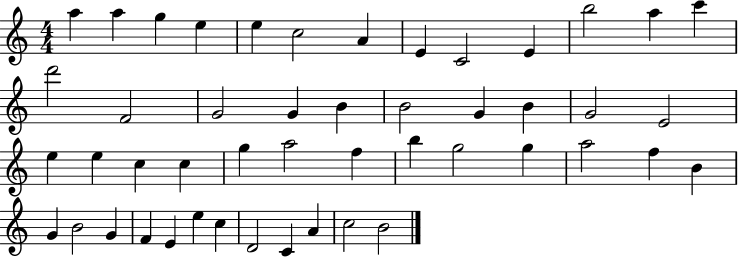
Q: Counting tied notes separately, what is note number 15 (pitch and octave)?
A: F4